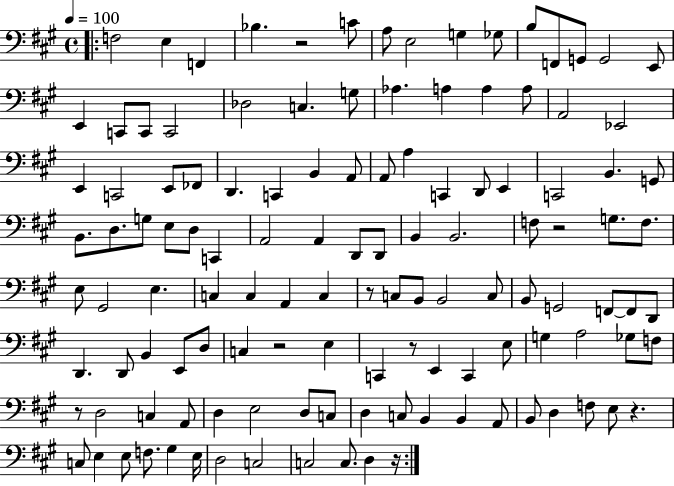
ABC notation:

X:1
T:
M:C
L:1/8
Q:1/4=100
K:A clef=bass
|: =F,4 E,2 =F,,2 | _B,3 z4 =C | A, E,4 =G,2 _G, | B, =F,, =G,, =G,,4 E,, |
E,,2 =C,, =C,, =C,,4 | _D,4 =C,3 =G, | _A,3 =A,2 =A,2 =A, | A,,4 _E,,4 |
E,,2 =C,,4 E,, _F,, | D,,3 =C,,2 B,,2 A,, | A,, A,2 =C,,2 D,, E,,2 | =C,,4 B,,3 =G,, |
B,,3/2 D,3/2 =G, E, D, =C,,2 | A,,4 A,,2 D,, D,, | B,,2 B,,6 | =F, z4 =G,3/2 =F,3/2 |
E, G,,4 E,3 | =C,2 =C,2 A,,2 =C,2 | z =C, B,, B,,4 =C, | B,, =G,,4 =F,,- =F,, D,, |
D,,3 D,, B,,2 E,, D, | =C,2 z4 E,2 | =C,,2 z E,,2 =C,,2 E, | =G,2 A,4 _G, =F, |
z D,4 =C,2 A,, | D,2 E,4 D, =C, | D,2 =C, B,,2 B,,2 A,, | B,, D,2 =F, E, z3 |
=C, E,2 E, =F,3/2 G,2 E,/2 | D,4 =C,4 | =C,4 =C,3/2 D,2 z/2 :|